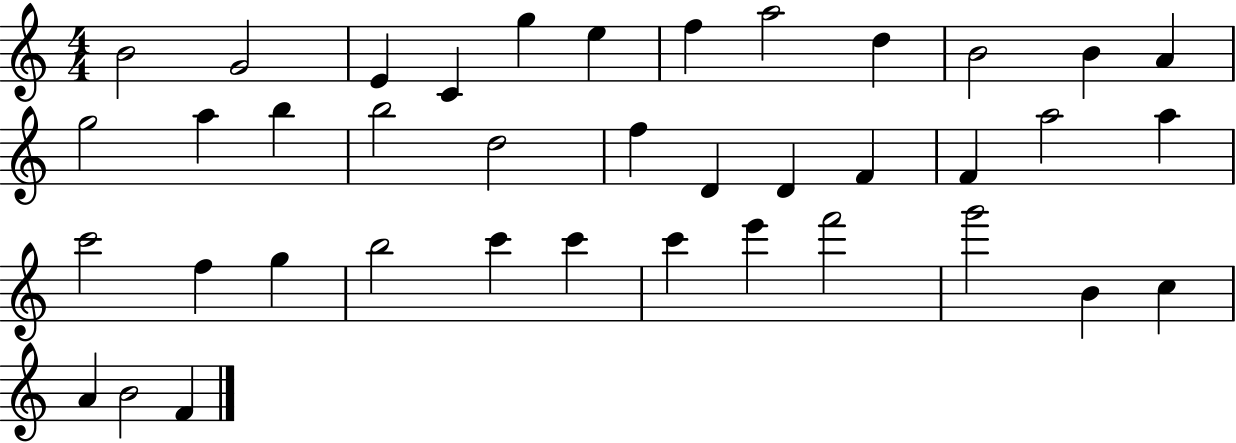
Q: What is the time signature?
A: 4/4